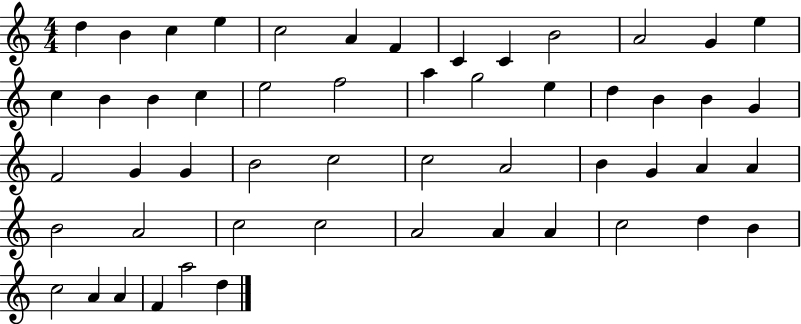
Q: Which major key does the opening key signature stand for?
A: C major